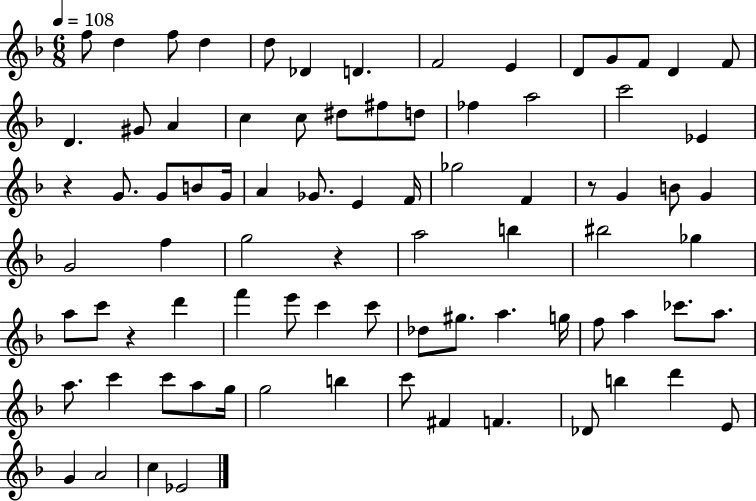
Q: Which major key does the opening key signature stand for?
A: F major